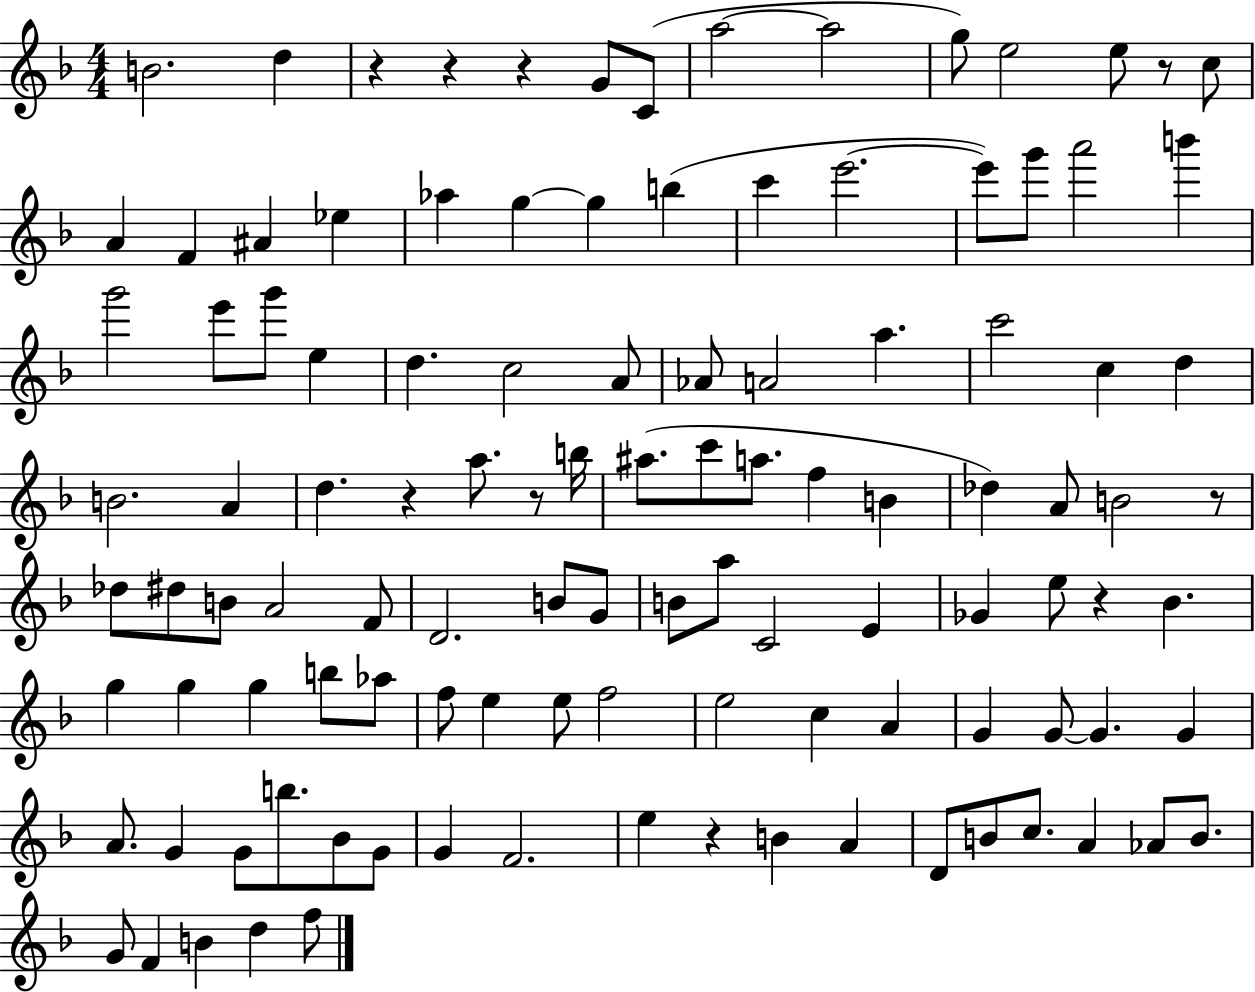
{
  \clef treble
  \numericTimeSignature
  \time 4/4
  \key f \major
  b'2. d''4 | r4 r4 r4 g'8 c'8( | a''2~ a''2 | g''8) e''2 e''8 r8 c''8 | \break a'4 f'4 ais'4 ees''4 | aes''4 g''4~ g''4 b''4( | c'''4 e'''2.~ | e'''8) g'''8 a'''2 b'''4 | \break g'''2 e'''8 g'''8 e''4 | d''4. c''2 a'8 | aes'8 a'2 a''4. | c'''2 c''4 d''4 | \break b'2. a'4 | d''4. r4 a''8. r8 b''16 | ais''8.( c'''8 a''8. f''4 b'4 | des''4) a'8 b'2 r8 | \break des''8 dis''8 b'8 a'2 f'8 | d'2. b'8 g'8 | b'8 a''8 c'2 e'4 | ges'4 e''8 r4 bes'4. | \break g''4 g''4 g''4 b''8 aes''8 | f''8 e''4 e''8 f''2 | e''2 c''4 a'4 | g'4 g'8~ g'4. g'4 | \break a'8. g'4 g'8 b''8. bes'8 g'8 | g'4 f'2. | e''4 r4 b'4 a'4 | d'8 b'8 c''8. a'4 aes'8 b'8. | \break g'8 f'4 b'4 d''4 f''8 | \bar "|."
}